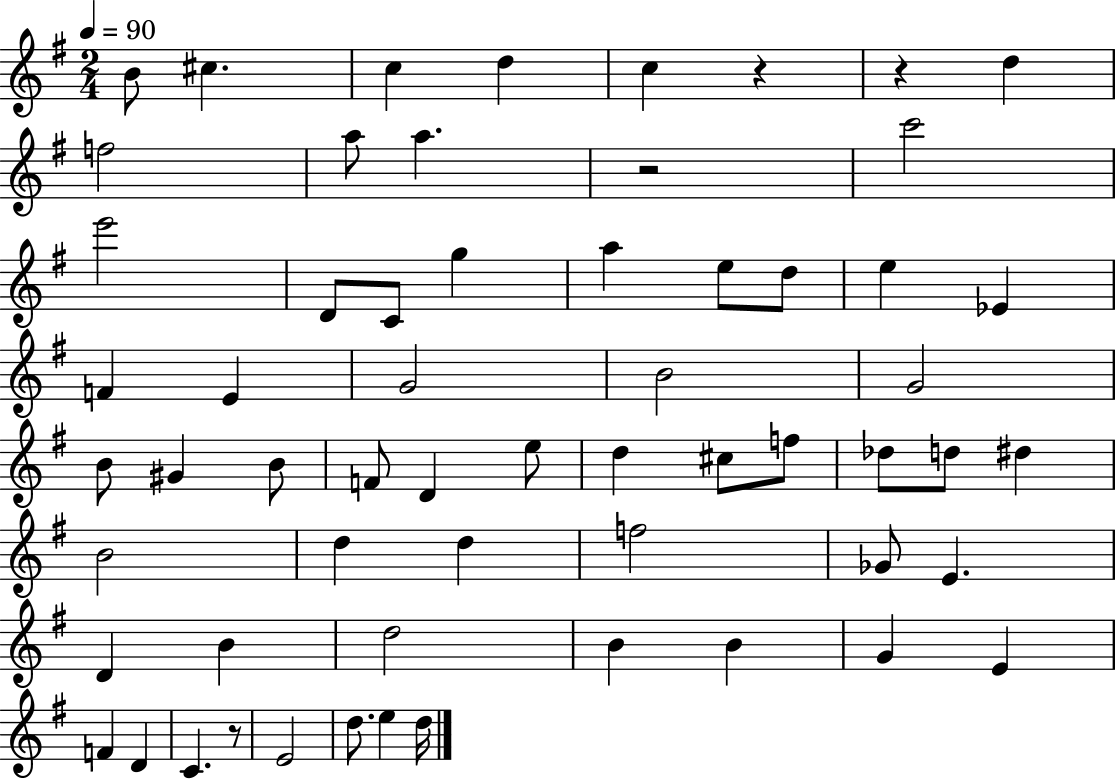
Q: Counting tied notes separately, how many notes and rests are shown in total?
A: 60